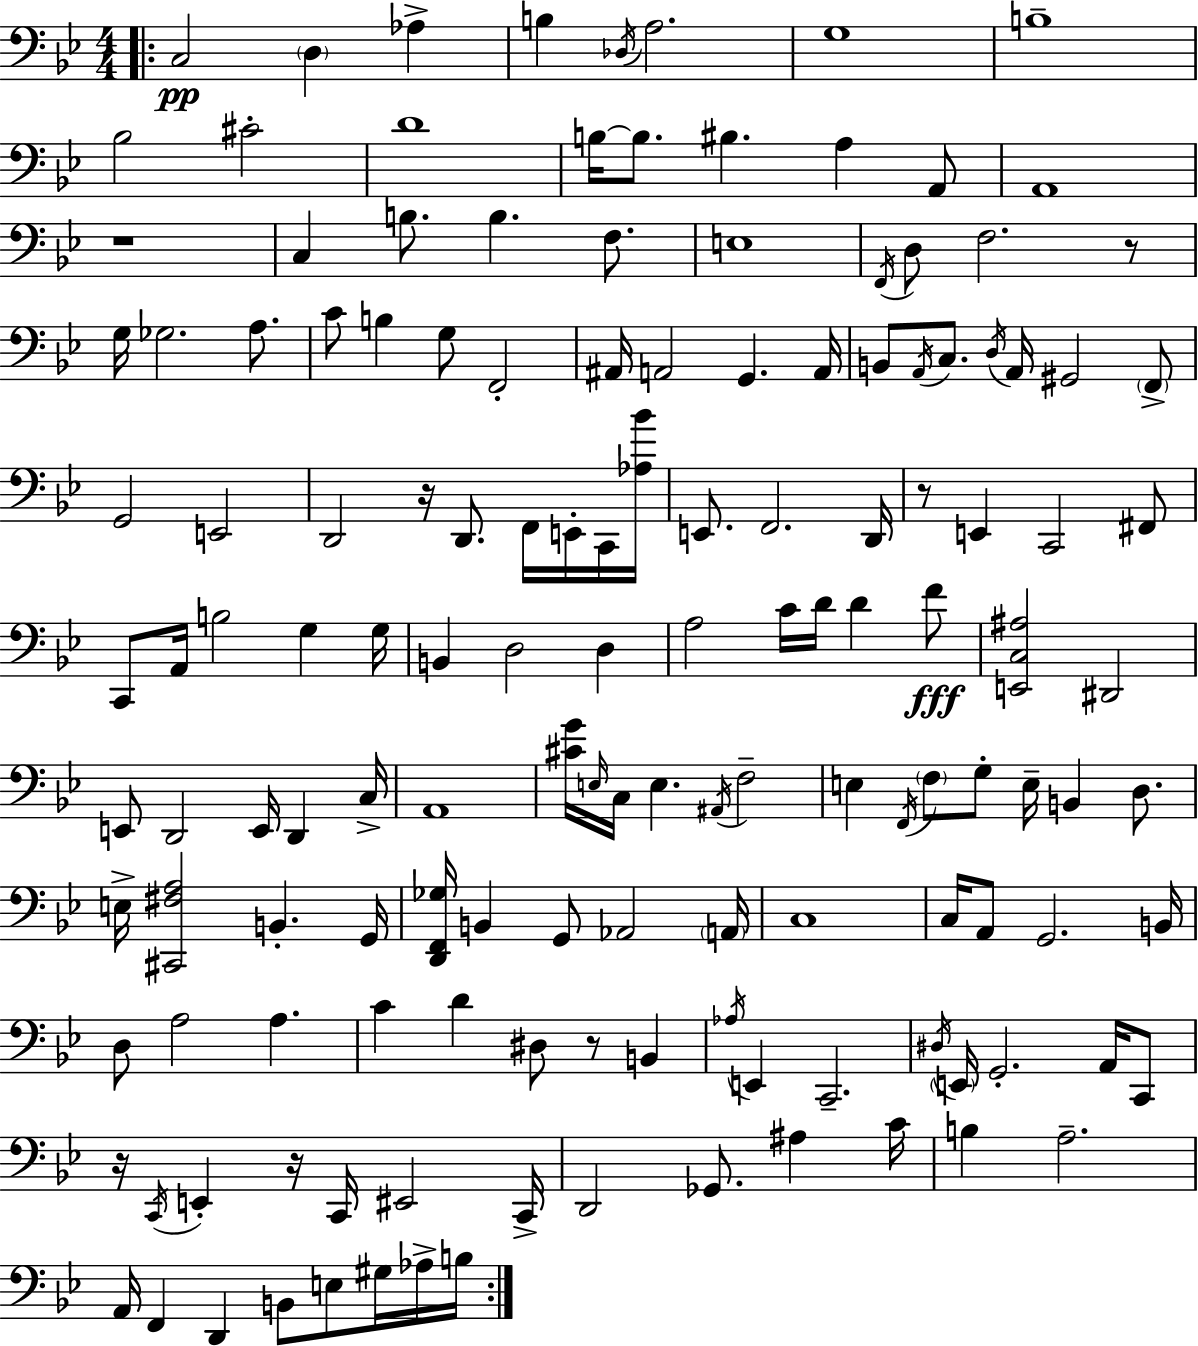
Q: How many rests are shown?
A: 7